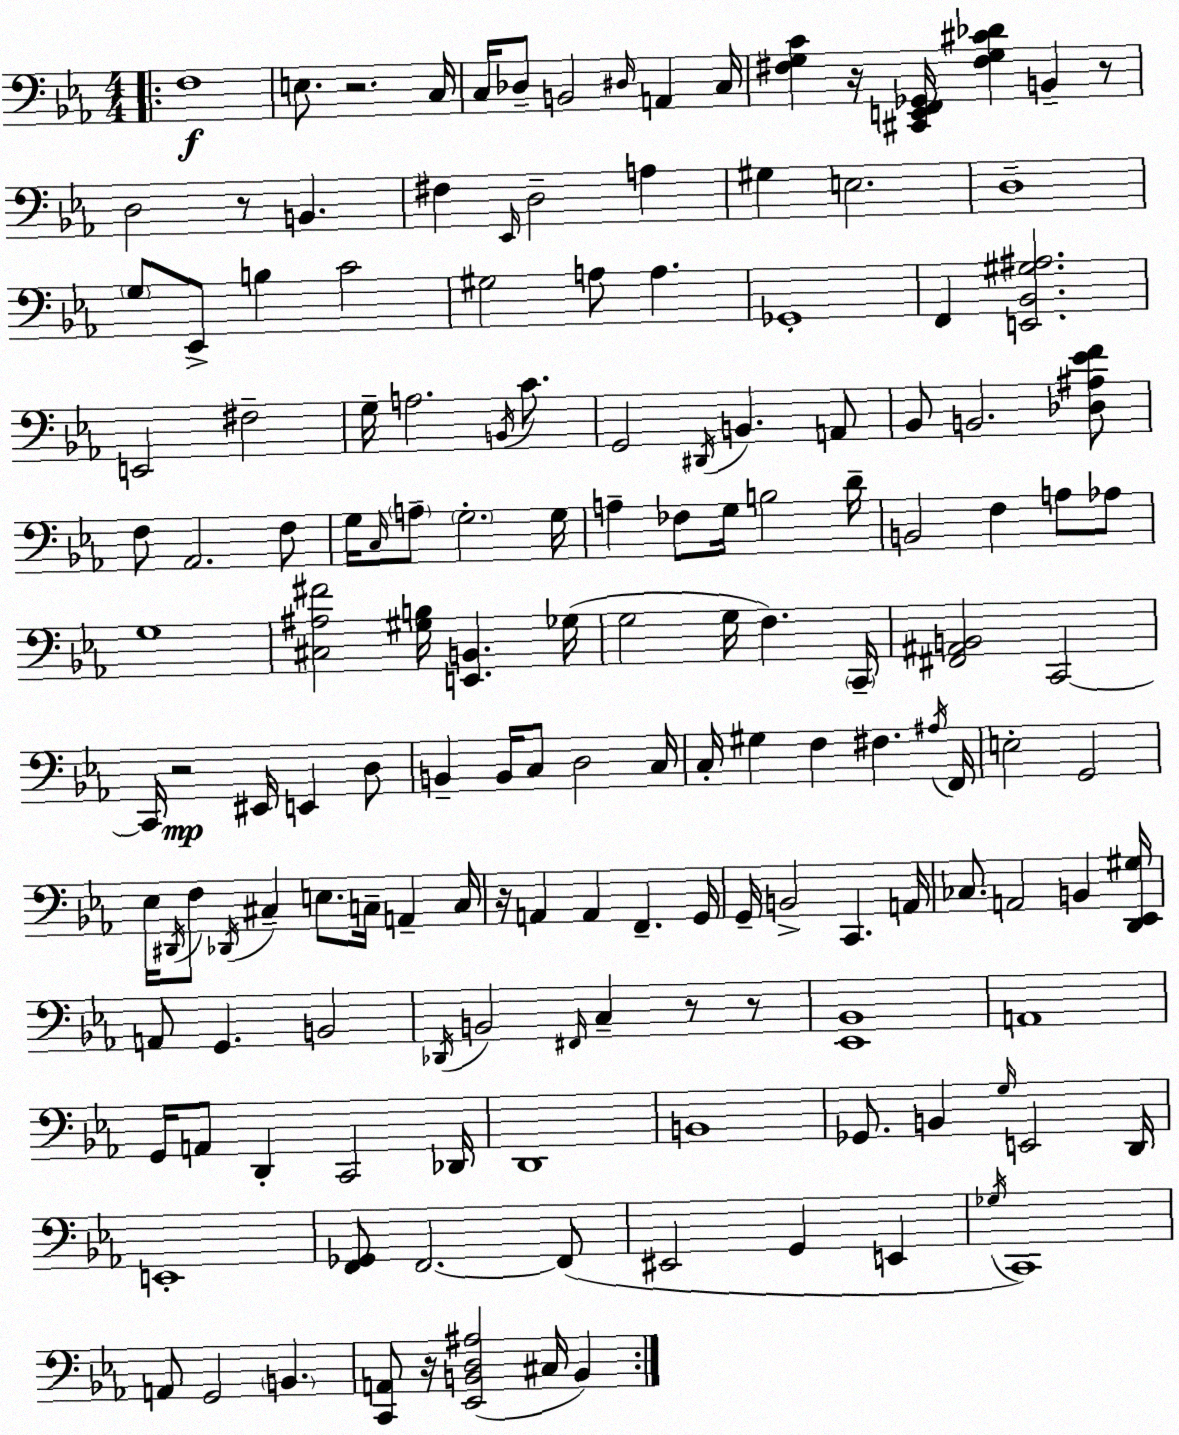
X:1
T:
M:4/4
L:1/8
K:Eb clef=bass
|: !f!F,8 | =E,3/2 z6 C,/2 | C,/2 !tenuto!_D, =B,,4 {^D,/2} =A,,2 C,/2 | [^F,G,C]2 z/2 [^C,,=E,,=F,,_G,,]/2 [^F,=G,^C_D]2 !tenuto!=B,,2 z |
D,4 z =B,,3 | ^F,2 {E,,/2} !tenuto!D,4 =A,2 | ^G,2 =E,6 | !tenuto!D,8 |
G, !accent!E,, =B,2 C4 | ^G,4 =A, =A,3 | ._G,,8 | F,,2 [=E,,B,,^G,^A,]6 |
=E,,4 !tenuto!^F,4 | !tenuto!G,/2 =A,6 {/=B,,/2} C3/2 | G,,4 {/^D,,/2} =B,,3 =A,, | B,, =B,,6 [_D,^A,EF] |
F, A,,6 F, | G,/2 {C,/2} !tenuto!=A, .G,6 G,/2 | !tenuto!=A,2 _F, G,/2 =B,4 !tenuto!D/2 | =B,,4 F,2 =A, _A, |
G,8 | [^C,^A,^F]4 [^G,=B,]/2 [=E,,=B,,]3 (_G,/2 | G,4 G,/2 F,3) !tenuto!C,,/2 | [^F,,^A,,=B,,]4 C,,4- |
C,,/2 !mp!z4 ^E,,/2 =E,,2 D, | !tenuto!=B,,2 =B,,/2 C, D,4 C,/2 | .C,/2 ^G,2 F,2 ^F,3 {/^A,/2} =F,,/2 | .=E,4 G,,4 |
E,/2 {/^D,,/2} F, {/_D,,/2} !tenuto!^C,2 =E,3/2 !tenuto!=C,/2 !tenuto!=A,,2 =C,/2 | z/2 =A,,2 =A,,2 !tenuto!F,,3 G,,/2 | !tenuto!G,,/2 !accent!=B,,4 C,,3 =A,,/2 | _C,3/2 =A,,4 =B,,2 [D,,E,,^G,]/2 |
=A,, G,,3 =B,,4 | {/_D,,/2} =B,,4 {^F,,/2} !tenuto!C,2 z z | [E,,B,,]8 | =A,,8 |
G,,/2 =A,, .D,,2 C,,4 _D,,/2 | D,,8 | =B,,8 | _G,,3/2 =B,,2 {=G,/2} =E,,4 D,,/2 |
.=E,,8 | [F,,_G,,] F,,6- (F,, | ^E,,4 G,,2 =E,,2 | {/_G,/2} C,,8) |
=A,, G,,4 =B,,3 | [C,,=A,,] z/2 ([E,,=B,,D,^A,]4 ^C,/2 =B,,2) :|